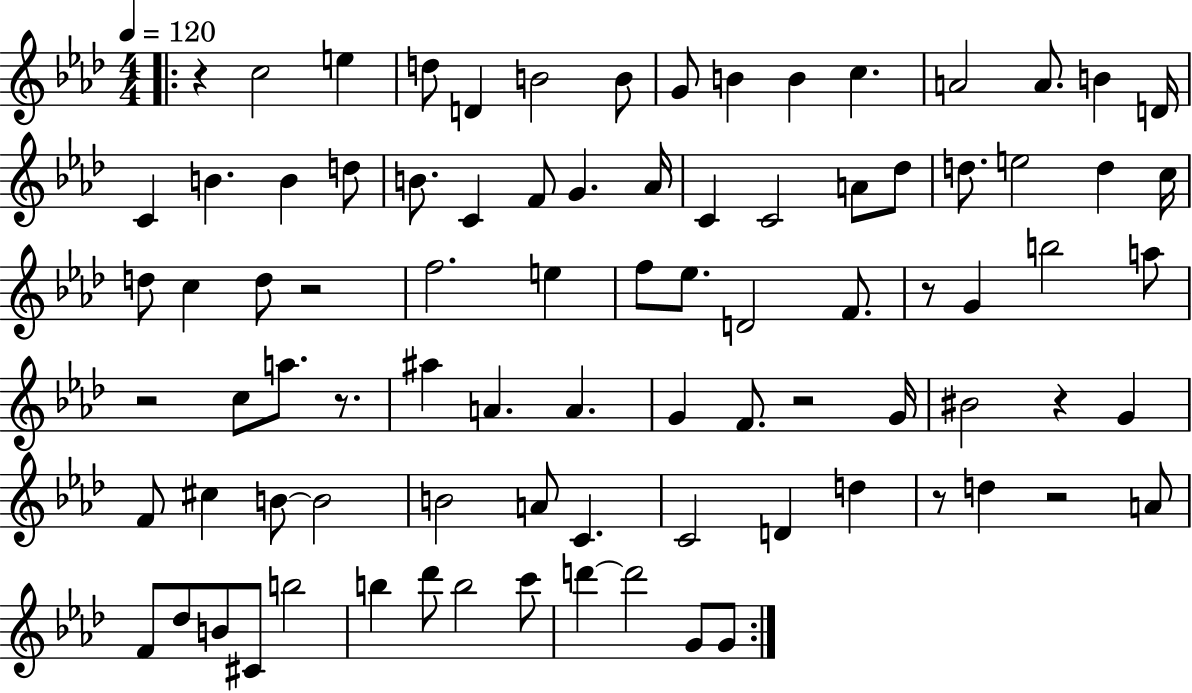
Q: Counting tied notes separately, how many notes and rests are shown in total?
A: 87